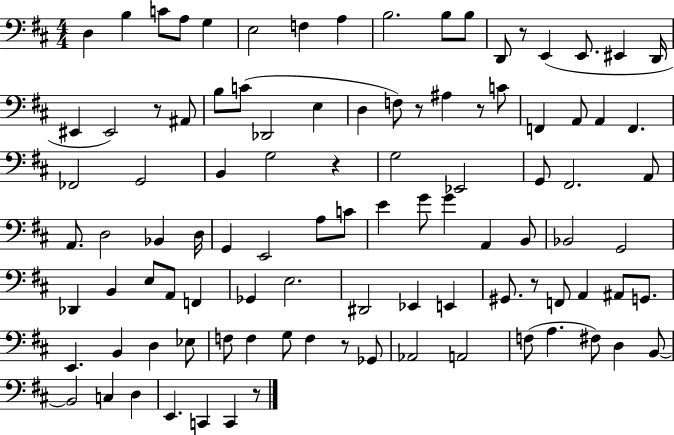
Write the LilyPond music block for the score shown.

{
  \clef bass
  \numericTimeSignature
  \time 4/4
  \key d \major
  d4 b4 c'8 a8 g4 | e2 f4 a4 | b2. b8 b8 | d,8 r8 e,4( e,8. eis,4 d,16 | \break eis,4 eis,2) r8 ais,8 | b8 c'8( des,2 e4 | d4 f8) r8 ais4 r8 c'8 | f,4 a,8 a,4 f,4. | \break fes,2 g,2 | b,4 g2 r4 | g2 ees,2 | g,8 fis,2. a,8 | \break a,8. d2 bes,4 d16 | g,4 e,2 a8 c'8 | e'4 g'8 g'4 a,4 b,8 | bes,2 g,2 | \break des,4 b,4 e8 a,8 f,4 | ges,4 e2. | dis,2 ees,4 e,4 | gis,8. r8 f,8 a,4 ais,8 g,8. | \break e,4. b,4 d4 ees8 | f8 f4 g8 f4 r8 ges,8 | aes,2 a,2 | f8( a4. fis8) d4 b,8~ | \break b,2 c4 d4 | e,4. c,4 c,4 r8 | \bar "|."
}